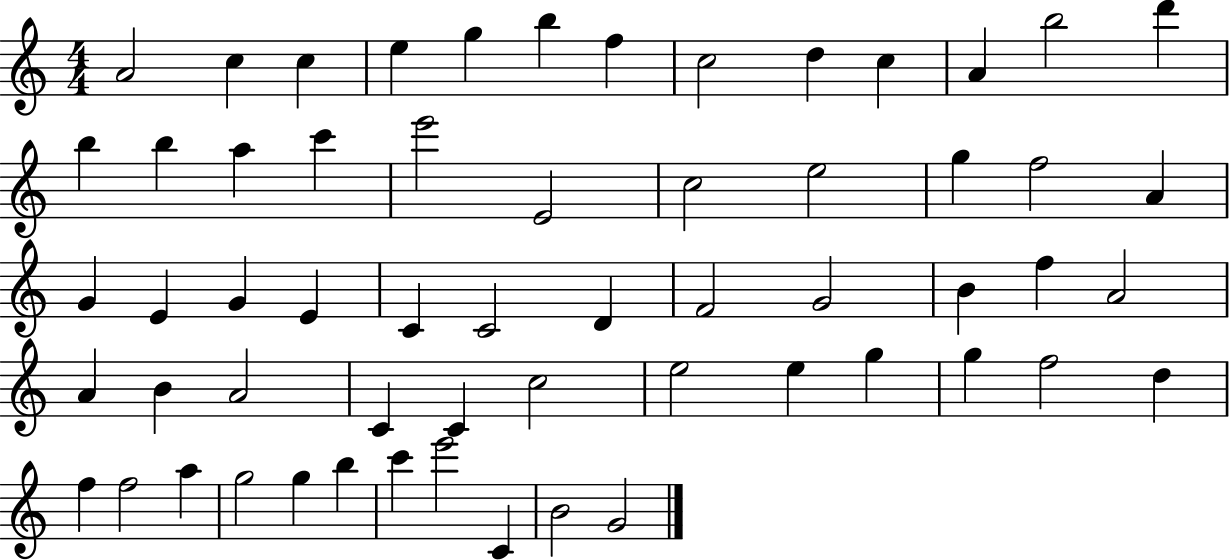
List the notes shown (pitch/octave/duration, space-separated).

A4/h C5/q C5/q E5/q G5/q B5/q F5/q C5/h D5/q C5/q A4/q B5/h D6/q B5/q B5/q A5/q C6/q E6/h E4/h C5/h E5/h G5/q F5/h A4/q G4/q E4/q G4/q E4/q C4/q C4/h D4/q F4/h G4/h B4/q F5/q A4/h A4/q B4/q A4/h C4/q C4/q C5/h E5/h E5/q G5/q G5/q F5/h D5/q F5/q F5/h A5/q G5/h G5/q B5/q C6/q E6/h C4/q B4/h G4/h